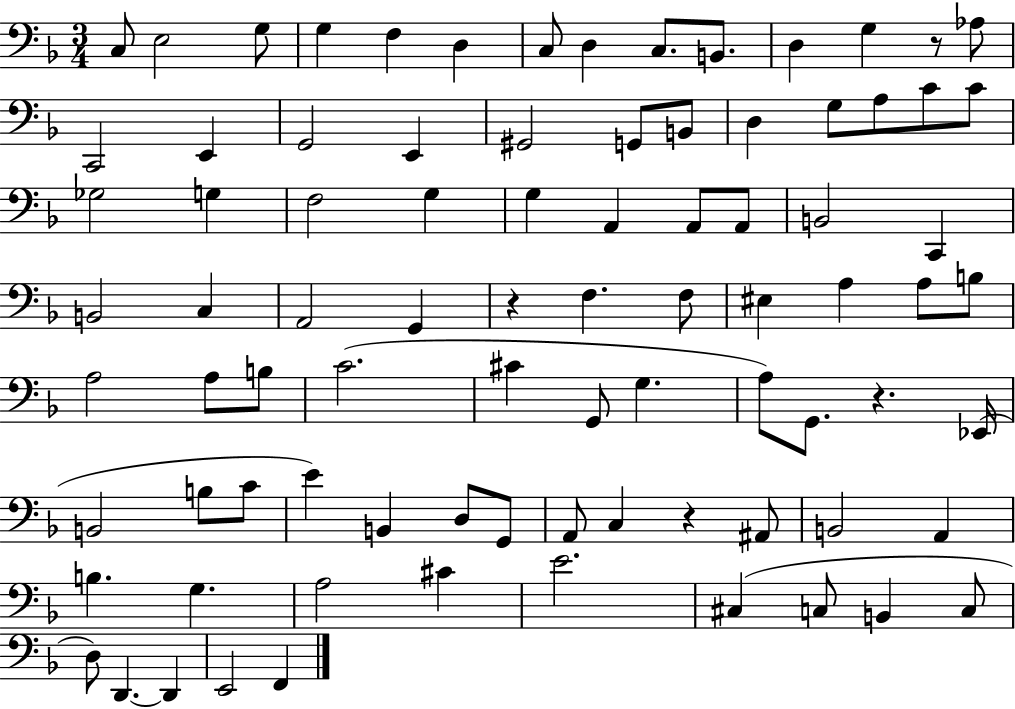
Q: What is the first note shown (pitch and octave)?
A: C3